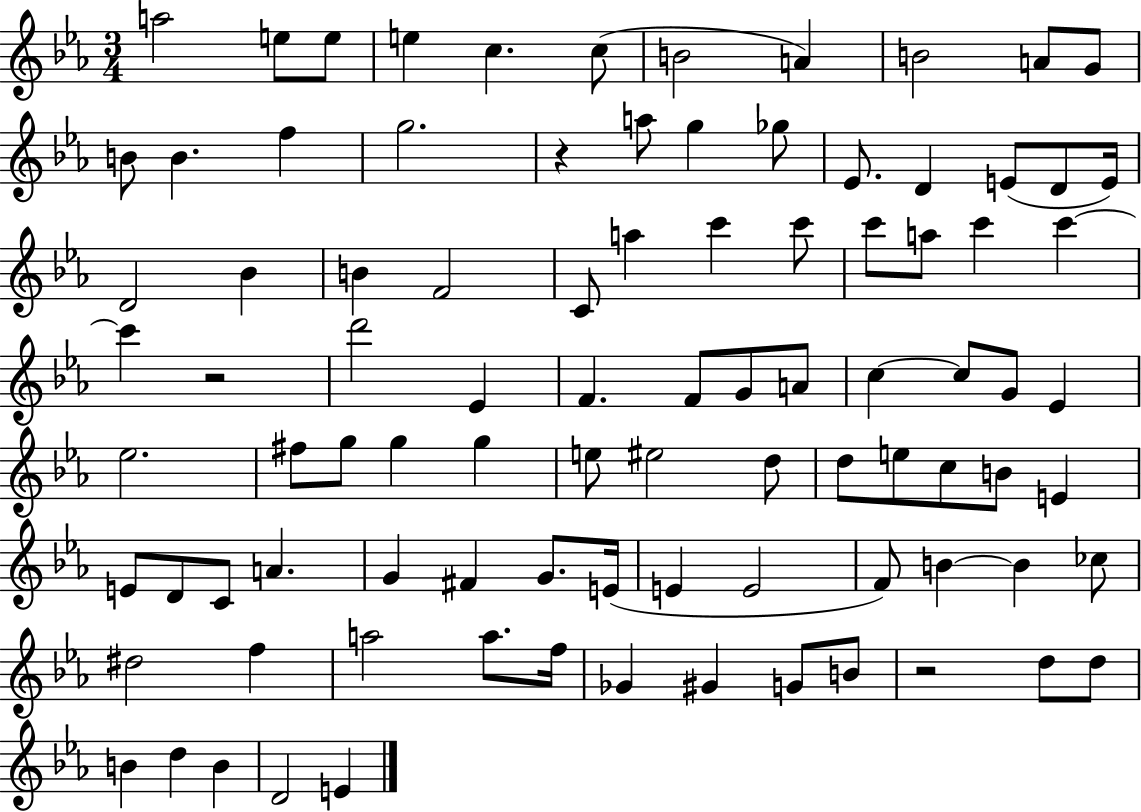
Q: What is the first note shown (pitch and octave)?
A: A5